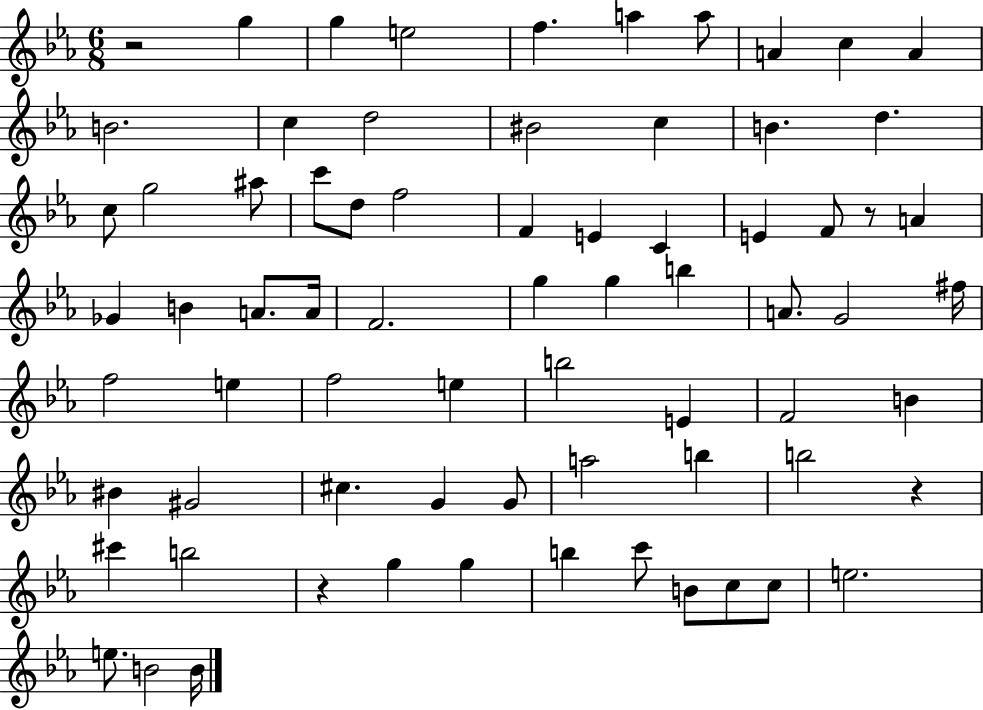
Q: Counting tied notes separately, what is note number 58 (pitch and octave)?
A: G5